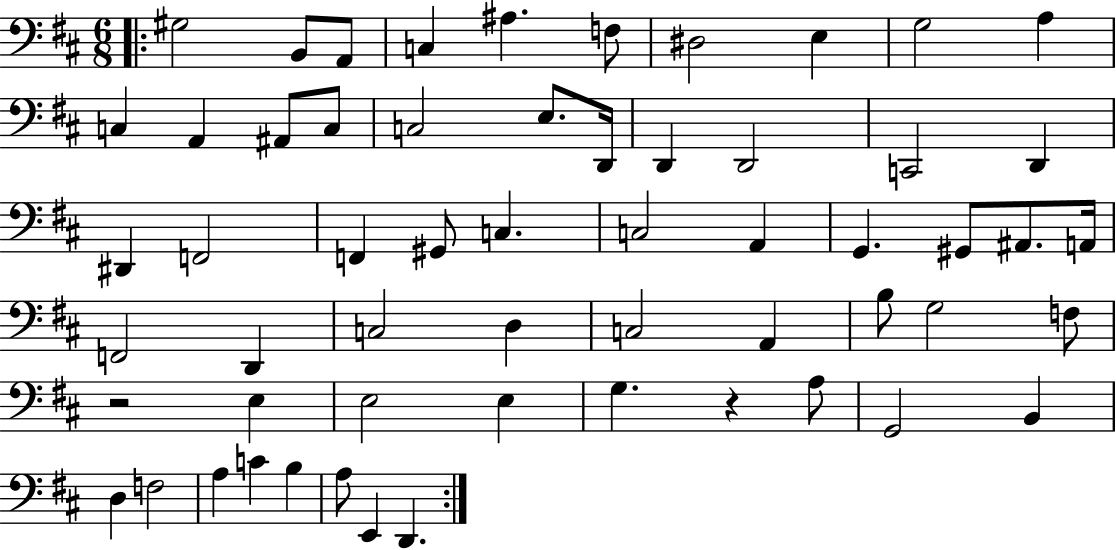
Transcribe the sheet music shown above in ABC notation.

X:1
T:
M:6/8
L:1/8
K:D clef=bass
|: ^G,4 B,, A,, | =C,2 ^A,3 =F, | ^D,4 E,2 | G,4 A,2 |
=C,2 A,,2 ^A,, =C, | =C,4 E,3/2 D,,/2 | D,,2 D,,4 | =C,,4 D,,2 |
^D,,2 =F,,4 | =F,,2 ^G,, =C,3 | =C,4 A,,2 | G,,3 ^G,, ^A,,3/2 =A,,/2 |
=F,,4 D,,2 | =C,4 D,2 | =C,4 A,,2 | B, G,4 =F, |
z4 E,2 | E,4 E,2 | G,3 z2 A, | G,,4 B,,2 |
D,2 =F,4 | A,2 =C2 B,2 | A, E,,2 D,,3 :|